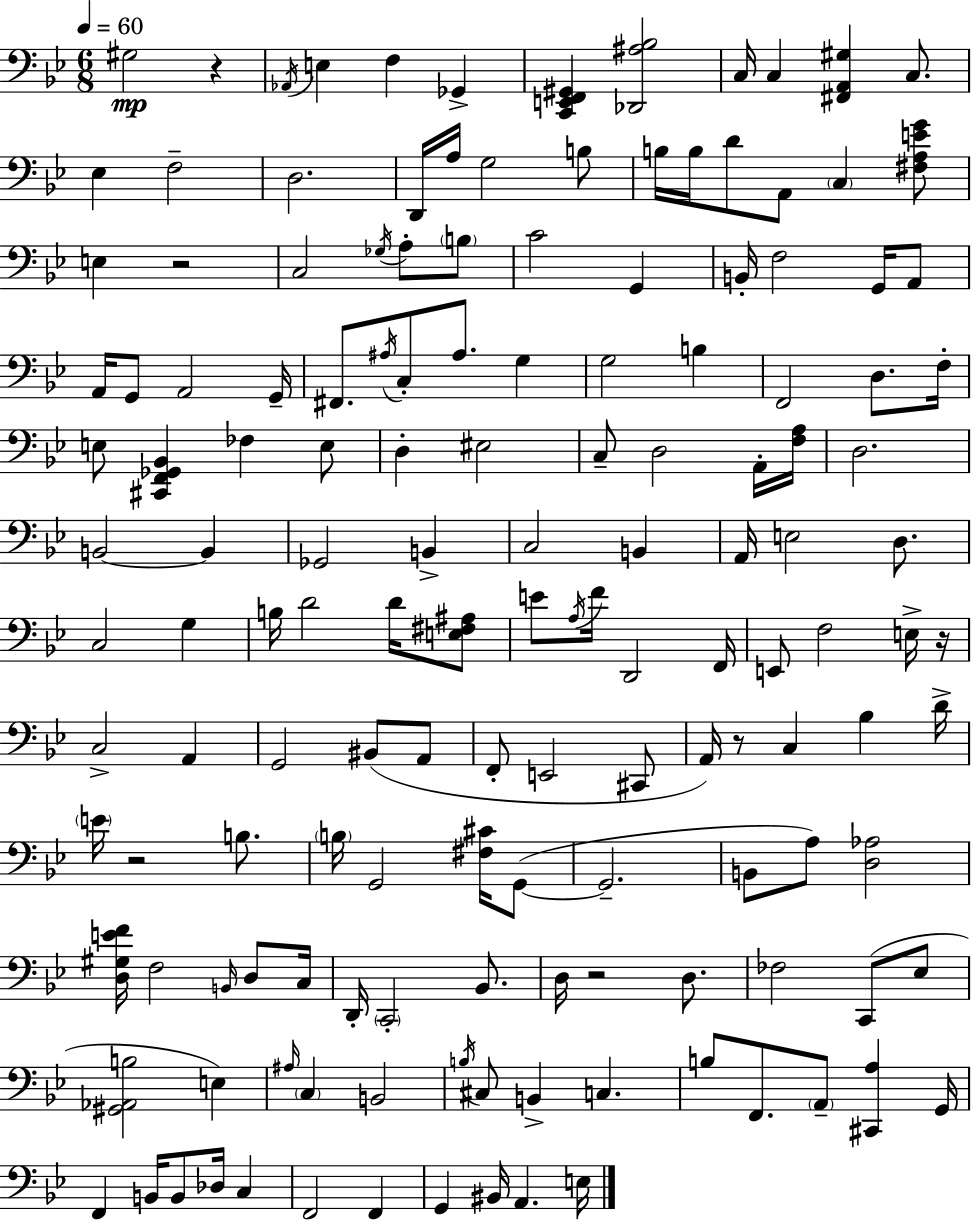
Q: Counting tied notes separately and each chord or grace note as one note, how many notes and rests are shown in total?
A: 149